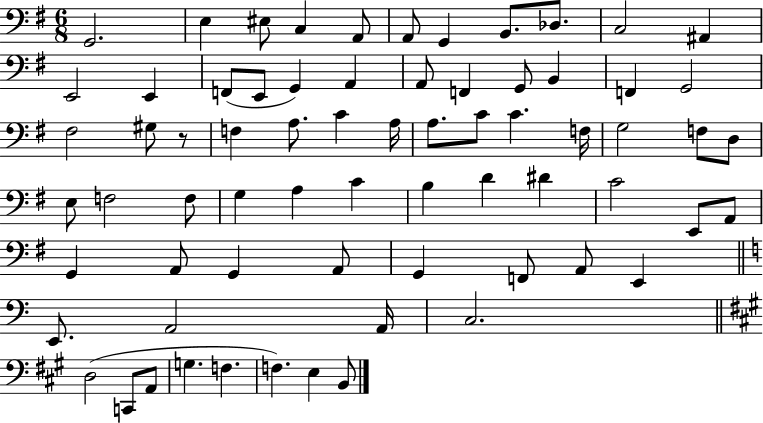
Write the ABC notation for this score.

X:1
T:
M:6/8
L:1/8
K:G clef=bass
G,,6 | E,2 ^E, C,2 A,, | A,, G,,2 B,,3/2 _D,3/2 | C,4 ^A,,2 |
E,,4 E,,2 | (=F,, E,, G,,2) A,,2 | A,, =F,,2 G,, B,,2 | =F,,2 G,,4 |
F,4 ^G, z | =F,2 A,3/2 C2 A,/2 | A,3/2 C C3 =F,/2 | G,4 =F, D, |
E, =F,4 =F, | G,2 A,2 C2 | B,2 D2 ^D2 | C4 E,, A,, |
G,,2 A,, G,,2 A,, | G,,2 =F,, A,, E,,2 ||
K:C clef=bass
E,,3/2 A,,4 A,,/2 | C,6 ||
K:A clef=bass
(D,4 =C,, A,, | =G,3 =F,3 | =F,3) E,2 B,, |]